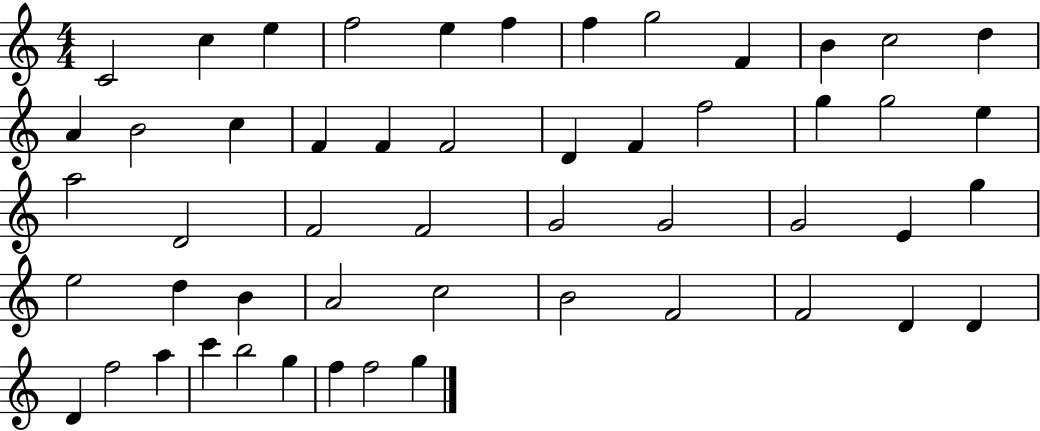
X:1
T:
M:4/4
L:1/8
K:C
C4 c2 e2 | f4 e2 f2 | f2 g4 F2 | B2 c4 d2 |
A2 B4 c2 | F2 F2 F4 | D2 F2 f4 | g2 g4 e2 |
a4 D4 | F4 F4 | G4 G4 | G4 E2 g2 |
e4 d2 B2 | A4 c4 | B4 F4 | F4 D2 D2 |
D2 f4 a2 | c'2 b4 g2 | f2 f4 g2 |]